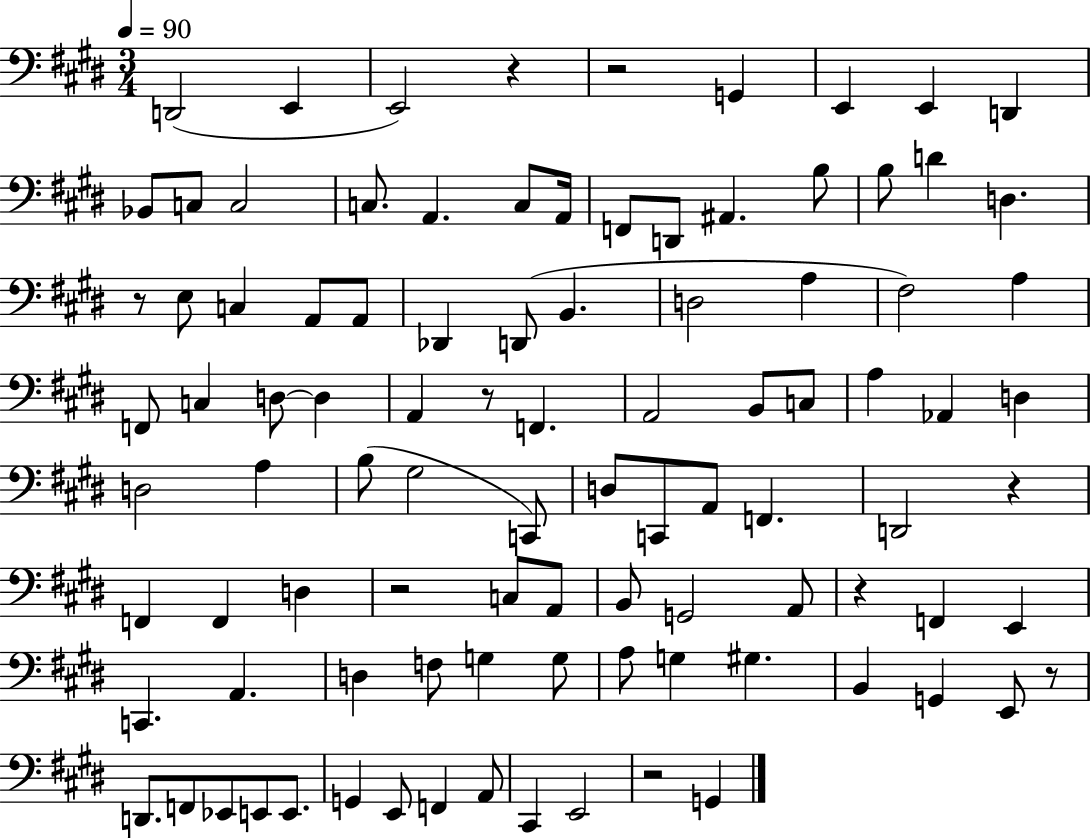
D2/h E2/q E2/h R/q R/h G2/q E2/q E2/q D2/q Bb2/e C3/e C3/h C3/e. A2/q. C3/e A2/s F2/e D2/e A#2/q. B3/e B3/e D4/q D3/q. R/e E3/e C3/q A2/e A2/e Db2/q D2/e B2/q. D3/h A3/q F#3/h A3/q F2/e C3/q D3/e D3/q A2/q R/e F2/q. A2/h B2/e C3/e A3/q Ab2/q D3/q D3/h A3/q B3/e G#3/h C2/e D3/e C2/e A2/e F2/q. D2/h R/q F2/q F2/q D3/q R/h C3/e A2/e B2/e G2/h A2/e R/q F2/q E2/q C2/q. A2/q. D3/q F3/e G3/q G3/e A3/e G3/q G#3/q. B2/q G2/q E2/e R/e D2/e. F2/e Eb2/e E2/e E2/e. G2/q E2/e F2/q A2/e C#2/q E2/h R/h G2/q